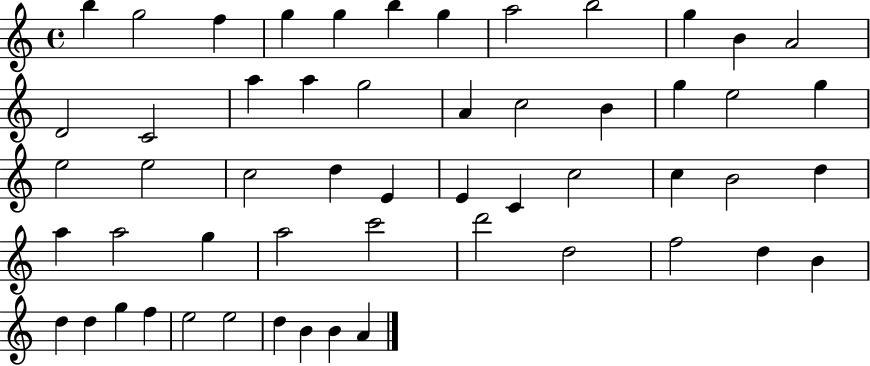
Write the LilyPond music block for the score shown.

{
  \clef treble
  \time 4/4
  \defaultTimeSignature
  \key c \major
  b''4 g''2 f''4 | g''4 g''4 b''4 g''4 | a''2 b''2 | g''4 b'4 a'2 | \break d'2 c'2 | a''4 a''4 g''2 | a'4 c''2 b'4 | g''4 e''2 g''4 | \break e''2 e''2 | c''2 d''4 e'4 | e'4 c'4 c''2 | c''4 b'2 d''4 | \break a''4 a''2 g''4 | a''2 c'''2 | d'''2 d''2 | f''2 d''4 b'4 | \break d''4 d''4 g''4 f''4 | e''2 e''2 | d''4 b'4 b'4 a'4 | \bar "|."
}